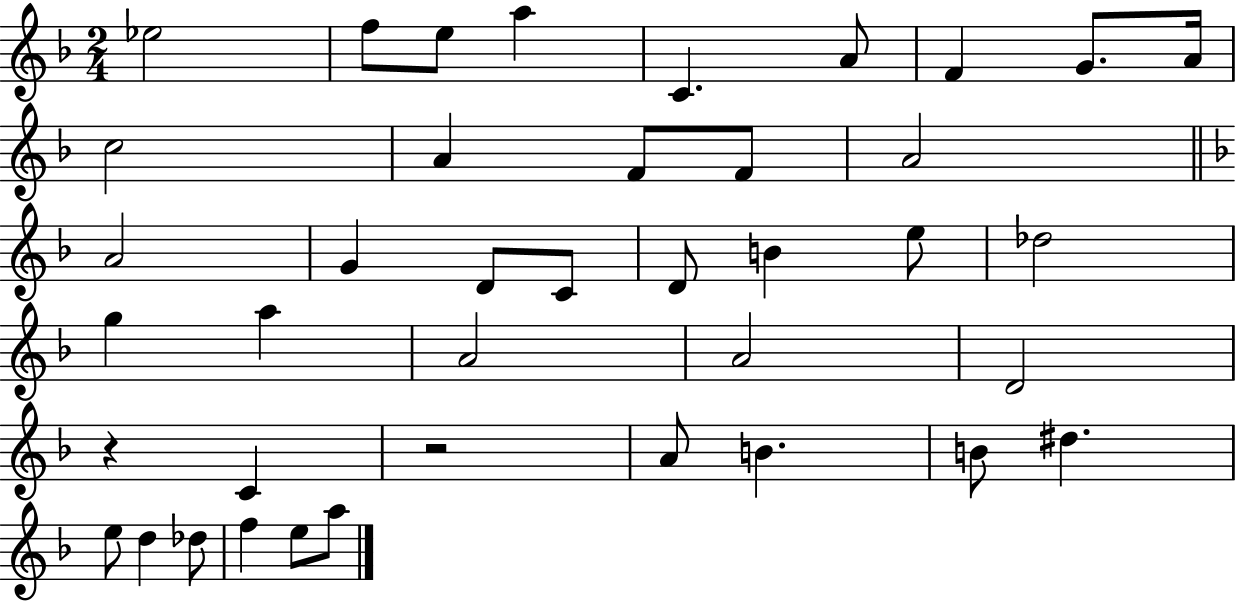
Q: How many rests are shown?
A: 2